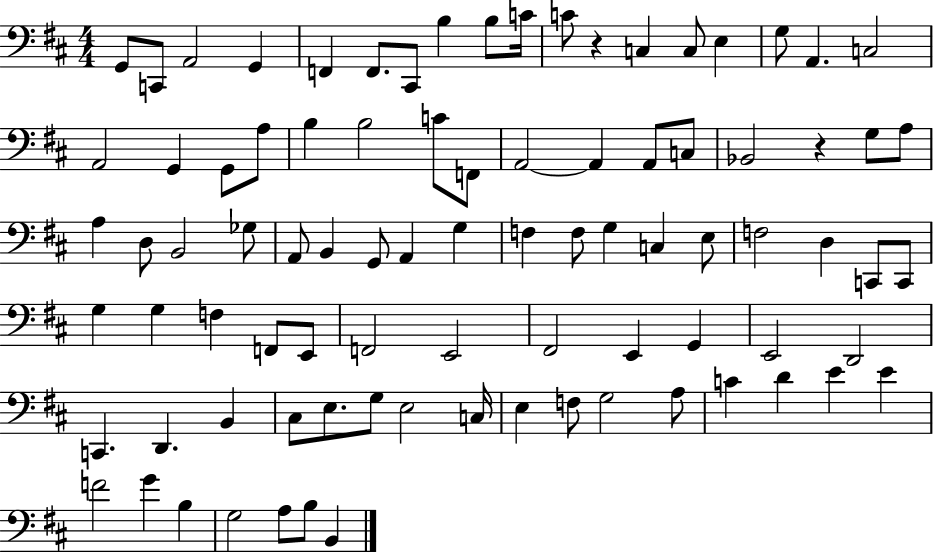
{
  \clef bass
  \numericTimeSignature
  \time 4/4
  \key d \major
  g,8 c,8 a,2 g,4 | f,4 f,8. cis,8 b4 b8 c'16 | c'8 r4 c4 c8 e4 | g8 a,4. c2 | \break a,2 g,4 g,8 a8 | b4 b2 c'8 f,8 | a,2~ a,4 a,8 c8 | bes,2 r4 g8 a8 | \break a4 d8 b,2 ges8 | a,8 b,4 g,8 a,4 g4 | f4 f8 g4 c4 e8 | f2 d4 c,8 c,8 | \break g4 g4 f4 f,8 e,8 | f,2 e,2 | fis,2 e,4 g,4 | e,2 d,2 | \break c,4. d,4. b,4 | cis8 e8. g8 e2 c16 | e4 f8 g2 a8 | c'4 d'4 e'4 e'4 | \break f'2 g'4 b4 | g2 a8 b8 b,4 | \bar "|."
}